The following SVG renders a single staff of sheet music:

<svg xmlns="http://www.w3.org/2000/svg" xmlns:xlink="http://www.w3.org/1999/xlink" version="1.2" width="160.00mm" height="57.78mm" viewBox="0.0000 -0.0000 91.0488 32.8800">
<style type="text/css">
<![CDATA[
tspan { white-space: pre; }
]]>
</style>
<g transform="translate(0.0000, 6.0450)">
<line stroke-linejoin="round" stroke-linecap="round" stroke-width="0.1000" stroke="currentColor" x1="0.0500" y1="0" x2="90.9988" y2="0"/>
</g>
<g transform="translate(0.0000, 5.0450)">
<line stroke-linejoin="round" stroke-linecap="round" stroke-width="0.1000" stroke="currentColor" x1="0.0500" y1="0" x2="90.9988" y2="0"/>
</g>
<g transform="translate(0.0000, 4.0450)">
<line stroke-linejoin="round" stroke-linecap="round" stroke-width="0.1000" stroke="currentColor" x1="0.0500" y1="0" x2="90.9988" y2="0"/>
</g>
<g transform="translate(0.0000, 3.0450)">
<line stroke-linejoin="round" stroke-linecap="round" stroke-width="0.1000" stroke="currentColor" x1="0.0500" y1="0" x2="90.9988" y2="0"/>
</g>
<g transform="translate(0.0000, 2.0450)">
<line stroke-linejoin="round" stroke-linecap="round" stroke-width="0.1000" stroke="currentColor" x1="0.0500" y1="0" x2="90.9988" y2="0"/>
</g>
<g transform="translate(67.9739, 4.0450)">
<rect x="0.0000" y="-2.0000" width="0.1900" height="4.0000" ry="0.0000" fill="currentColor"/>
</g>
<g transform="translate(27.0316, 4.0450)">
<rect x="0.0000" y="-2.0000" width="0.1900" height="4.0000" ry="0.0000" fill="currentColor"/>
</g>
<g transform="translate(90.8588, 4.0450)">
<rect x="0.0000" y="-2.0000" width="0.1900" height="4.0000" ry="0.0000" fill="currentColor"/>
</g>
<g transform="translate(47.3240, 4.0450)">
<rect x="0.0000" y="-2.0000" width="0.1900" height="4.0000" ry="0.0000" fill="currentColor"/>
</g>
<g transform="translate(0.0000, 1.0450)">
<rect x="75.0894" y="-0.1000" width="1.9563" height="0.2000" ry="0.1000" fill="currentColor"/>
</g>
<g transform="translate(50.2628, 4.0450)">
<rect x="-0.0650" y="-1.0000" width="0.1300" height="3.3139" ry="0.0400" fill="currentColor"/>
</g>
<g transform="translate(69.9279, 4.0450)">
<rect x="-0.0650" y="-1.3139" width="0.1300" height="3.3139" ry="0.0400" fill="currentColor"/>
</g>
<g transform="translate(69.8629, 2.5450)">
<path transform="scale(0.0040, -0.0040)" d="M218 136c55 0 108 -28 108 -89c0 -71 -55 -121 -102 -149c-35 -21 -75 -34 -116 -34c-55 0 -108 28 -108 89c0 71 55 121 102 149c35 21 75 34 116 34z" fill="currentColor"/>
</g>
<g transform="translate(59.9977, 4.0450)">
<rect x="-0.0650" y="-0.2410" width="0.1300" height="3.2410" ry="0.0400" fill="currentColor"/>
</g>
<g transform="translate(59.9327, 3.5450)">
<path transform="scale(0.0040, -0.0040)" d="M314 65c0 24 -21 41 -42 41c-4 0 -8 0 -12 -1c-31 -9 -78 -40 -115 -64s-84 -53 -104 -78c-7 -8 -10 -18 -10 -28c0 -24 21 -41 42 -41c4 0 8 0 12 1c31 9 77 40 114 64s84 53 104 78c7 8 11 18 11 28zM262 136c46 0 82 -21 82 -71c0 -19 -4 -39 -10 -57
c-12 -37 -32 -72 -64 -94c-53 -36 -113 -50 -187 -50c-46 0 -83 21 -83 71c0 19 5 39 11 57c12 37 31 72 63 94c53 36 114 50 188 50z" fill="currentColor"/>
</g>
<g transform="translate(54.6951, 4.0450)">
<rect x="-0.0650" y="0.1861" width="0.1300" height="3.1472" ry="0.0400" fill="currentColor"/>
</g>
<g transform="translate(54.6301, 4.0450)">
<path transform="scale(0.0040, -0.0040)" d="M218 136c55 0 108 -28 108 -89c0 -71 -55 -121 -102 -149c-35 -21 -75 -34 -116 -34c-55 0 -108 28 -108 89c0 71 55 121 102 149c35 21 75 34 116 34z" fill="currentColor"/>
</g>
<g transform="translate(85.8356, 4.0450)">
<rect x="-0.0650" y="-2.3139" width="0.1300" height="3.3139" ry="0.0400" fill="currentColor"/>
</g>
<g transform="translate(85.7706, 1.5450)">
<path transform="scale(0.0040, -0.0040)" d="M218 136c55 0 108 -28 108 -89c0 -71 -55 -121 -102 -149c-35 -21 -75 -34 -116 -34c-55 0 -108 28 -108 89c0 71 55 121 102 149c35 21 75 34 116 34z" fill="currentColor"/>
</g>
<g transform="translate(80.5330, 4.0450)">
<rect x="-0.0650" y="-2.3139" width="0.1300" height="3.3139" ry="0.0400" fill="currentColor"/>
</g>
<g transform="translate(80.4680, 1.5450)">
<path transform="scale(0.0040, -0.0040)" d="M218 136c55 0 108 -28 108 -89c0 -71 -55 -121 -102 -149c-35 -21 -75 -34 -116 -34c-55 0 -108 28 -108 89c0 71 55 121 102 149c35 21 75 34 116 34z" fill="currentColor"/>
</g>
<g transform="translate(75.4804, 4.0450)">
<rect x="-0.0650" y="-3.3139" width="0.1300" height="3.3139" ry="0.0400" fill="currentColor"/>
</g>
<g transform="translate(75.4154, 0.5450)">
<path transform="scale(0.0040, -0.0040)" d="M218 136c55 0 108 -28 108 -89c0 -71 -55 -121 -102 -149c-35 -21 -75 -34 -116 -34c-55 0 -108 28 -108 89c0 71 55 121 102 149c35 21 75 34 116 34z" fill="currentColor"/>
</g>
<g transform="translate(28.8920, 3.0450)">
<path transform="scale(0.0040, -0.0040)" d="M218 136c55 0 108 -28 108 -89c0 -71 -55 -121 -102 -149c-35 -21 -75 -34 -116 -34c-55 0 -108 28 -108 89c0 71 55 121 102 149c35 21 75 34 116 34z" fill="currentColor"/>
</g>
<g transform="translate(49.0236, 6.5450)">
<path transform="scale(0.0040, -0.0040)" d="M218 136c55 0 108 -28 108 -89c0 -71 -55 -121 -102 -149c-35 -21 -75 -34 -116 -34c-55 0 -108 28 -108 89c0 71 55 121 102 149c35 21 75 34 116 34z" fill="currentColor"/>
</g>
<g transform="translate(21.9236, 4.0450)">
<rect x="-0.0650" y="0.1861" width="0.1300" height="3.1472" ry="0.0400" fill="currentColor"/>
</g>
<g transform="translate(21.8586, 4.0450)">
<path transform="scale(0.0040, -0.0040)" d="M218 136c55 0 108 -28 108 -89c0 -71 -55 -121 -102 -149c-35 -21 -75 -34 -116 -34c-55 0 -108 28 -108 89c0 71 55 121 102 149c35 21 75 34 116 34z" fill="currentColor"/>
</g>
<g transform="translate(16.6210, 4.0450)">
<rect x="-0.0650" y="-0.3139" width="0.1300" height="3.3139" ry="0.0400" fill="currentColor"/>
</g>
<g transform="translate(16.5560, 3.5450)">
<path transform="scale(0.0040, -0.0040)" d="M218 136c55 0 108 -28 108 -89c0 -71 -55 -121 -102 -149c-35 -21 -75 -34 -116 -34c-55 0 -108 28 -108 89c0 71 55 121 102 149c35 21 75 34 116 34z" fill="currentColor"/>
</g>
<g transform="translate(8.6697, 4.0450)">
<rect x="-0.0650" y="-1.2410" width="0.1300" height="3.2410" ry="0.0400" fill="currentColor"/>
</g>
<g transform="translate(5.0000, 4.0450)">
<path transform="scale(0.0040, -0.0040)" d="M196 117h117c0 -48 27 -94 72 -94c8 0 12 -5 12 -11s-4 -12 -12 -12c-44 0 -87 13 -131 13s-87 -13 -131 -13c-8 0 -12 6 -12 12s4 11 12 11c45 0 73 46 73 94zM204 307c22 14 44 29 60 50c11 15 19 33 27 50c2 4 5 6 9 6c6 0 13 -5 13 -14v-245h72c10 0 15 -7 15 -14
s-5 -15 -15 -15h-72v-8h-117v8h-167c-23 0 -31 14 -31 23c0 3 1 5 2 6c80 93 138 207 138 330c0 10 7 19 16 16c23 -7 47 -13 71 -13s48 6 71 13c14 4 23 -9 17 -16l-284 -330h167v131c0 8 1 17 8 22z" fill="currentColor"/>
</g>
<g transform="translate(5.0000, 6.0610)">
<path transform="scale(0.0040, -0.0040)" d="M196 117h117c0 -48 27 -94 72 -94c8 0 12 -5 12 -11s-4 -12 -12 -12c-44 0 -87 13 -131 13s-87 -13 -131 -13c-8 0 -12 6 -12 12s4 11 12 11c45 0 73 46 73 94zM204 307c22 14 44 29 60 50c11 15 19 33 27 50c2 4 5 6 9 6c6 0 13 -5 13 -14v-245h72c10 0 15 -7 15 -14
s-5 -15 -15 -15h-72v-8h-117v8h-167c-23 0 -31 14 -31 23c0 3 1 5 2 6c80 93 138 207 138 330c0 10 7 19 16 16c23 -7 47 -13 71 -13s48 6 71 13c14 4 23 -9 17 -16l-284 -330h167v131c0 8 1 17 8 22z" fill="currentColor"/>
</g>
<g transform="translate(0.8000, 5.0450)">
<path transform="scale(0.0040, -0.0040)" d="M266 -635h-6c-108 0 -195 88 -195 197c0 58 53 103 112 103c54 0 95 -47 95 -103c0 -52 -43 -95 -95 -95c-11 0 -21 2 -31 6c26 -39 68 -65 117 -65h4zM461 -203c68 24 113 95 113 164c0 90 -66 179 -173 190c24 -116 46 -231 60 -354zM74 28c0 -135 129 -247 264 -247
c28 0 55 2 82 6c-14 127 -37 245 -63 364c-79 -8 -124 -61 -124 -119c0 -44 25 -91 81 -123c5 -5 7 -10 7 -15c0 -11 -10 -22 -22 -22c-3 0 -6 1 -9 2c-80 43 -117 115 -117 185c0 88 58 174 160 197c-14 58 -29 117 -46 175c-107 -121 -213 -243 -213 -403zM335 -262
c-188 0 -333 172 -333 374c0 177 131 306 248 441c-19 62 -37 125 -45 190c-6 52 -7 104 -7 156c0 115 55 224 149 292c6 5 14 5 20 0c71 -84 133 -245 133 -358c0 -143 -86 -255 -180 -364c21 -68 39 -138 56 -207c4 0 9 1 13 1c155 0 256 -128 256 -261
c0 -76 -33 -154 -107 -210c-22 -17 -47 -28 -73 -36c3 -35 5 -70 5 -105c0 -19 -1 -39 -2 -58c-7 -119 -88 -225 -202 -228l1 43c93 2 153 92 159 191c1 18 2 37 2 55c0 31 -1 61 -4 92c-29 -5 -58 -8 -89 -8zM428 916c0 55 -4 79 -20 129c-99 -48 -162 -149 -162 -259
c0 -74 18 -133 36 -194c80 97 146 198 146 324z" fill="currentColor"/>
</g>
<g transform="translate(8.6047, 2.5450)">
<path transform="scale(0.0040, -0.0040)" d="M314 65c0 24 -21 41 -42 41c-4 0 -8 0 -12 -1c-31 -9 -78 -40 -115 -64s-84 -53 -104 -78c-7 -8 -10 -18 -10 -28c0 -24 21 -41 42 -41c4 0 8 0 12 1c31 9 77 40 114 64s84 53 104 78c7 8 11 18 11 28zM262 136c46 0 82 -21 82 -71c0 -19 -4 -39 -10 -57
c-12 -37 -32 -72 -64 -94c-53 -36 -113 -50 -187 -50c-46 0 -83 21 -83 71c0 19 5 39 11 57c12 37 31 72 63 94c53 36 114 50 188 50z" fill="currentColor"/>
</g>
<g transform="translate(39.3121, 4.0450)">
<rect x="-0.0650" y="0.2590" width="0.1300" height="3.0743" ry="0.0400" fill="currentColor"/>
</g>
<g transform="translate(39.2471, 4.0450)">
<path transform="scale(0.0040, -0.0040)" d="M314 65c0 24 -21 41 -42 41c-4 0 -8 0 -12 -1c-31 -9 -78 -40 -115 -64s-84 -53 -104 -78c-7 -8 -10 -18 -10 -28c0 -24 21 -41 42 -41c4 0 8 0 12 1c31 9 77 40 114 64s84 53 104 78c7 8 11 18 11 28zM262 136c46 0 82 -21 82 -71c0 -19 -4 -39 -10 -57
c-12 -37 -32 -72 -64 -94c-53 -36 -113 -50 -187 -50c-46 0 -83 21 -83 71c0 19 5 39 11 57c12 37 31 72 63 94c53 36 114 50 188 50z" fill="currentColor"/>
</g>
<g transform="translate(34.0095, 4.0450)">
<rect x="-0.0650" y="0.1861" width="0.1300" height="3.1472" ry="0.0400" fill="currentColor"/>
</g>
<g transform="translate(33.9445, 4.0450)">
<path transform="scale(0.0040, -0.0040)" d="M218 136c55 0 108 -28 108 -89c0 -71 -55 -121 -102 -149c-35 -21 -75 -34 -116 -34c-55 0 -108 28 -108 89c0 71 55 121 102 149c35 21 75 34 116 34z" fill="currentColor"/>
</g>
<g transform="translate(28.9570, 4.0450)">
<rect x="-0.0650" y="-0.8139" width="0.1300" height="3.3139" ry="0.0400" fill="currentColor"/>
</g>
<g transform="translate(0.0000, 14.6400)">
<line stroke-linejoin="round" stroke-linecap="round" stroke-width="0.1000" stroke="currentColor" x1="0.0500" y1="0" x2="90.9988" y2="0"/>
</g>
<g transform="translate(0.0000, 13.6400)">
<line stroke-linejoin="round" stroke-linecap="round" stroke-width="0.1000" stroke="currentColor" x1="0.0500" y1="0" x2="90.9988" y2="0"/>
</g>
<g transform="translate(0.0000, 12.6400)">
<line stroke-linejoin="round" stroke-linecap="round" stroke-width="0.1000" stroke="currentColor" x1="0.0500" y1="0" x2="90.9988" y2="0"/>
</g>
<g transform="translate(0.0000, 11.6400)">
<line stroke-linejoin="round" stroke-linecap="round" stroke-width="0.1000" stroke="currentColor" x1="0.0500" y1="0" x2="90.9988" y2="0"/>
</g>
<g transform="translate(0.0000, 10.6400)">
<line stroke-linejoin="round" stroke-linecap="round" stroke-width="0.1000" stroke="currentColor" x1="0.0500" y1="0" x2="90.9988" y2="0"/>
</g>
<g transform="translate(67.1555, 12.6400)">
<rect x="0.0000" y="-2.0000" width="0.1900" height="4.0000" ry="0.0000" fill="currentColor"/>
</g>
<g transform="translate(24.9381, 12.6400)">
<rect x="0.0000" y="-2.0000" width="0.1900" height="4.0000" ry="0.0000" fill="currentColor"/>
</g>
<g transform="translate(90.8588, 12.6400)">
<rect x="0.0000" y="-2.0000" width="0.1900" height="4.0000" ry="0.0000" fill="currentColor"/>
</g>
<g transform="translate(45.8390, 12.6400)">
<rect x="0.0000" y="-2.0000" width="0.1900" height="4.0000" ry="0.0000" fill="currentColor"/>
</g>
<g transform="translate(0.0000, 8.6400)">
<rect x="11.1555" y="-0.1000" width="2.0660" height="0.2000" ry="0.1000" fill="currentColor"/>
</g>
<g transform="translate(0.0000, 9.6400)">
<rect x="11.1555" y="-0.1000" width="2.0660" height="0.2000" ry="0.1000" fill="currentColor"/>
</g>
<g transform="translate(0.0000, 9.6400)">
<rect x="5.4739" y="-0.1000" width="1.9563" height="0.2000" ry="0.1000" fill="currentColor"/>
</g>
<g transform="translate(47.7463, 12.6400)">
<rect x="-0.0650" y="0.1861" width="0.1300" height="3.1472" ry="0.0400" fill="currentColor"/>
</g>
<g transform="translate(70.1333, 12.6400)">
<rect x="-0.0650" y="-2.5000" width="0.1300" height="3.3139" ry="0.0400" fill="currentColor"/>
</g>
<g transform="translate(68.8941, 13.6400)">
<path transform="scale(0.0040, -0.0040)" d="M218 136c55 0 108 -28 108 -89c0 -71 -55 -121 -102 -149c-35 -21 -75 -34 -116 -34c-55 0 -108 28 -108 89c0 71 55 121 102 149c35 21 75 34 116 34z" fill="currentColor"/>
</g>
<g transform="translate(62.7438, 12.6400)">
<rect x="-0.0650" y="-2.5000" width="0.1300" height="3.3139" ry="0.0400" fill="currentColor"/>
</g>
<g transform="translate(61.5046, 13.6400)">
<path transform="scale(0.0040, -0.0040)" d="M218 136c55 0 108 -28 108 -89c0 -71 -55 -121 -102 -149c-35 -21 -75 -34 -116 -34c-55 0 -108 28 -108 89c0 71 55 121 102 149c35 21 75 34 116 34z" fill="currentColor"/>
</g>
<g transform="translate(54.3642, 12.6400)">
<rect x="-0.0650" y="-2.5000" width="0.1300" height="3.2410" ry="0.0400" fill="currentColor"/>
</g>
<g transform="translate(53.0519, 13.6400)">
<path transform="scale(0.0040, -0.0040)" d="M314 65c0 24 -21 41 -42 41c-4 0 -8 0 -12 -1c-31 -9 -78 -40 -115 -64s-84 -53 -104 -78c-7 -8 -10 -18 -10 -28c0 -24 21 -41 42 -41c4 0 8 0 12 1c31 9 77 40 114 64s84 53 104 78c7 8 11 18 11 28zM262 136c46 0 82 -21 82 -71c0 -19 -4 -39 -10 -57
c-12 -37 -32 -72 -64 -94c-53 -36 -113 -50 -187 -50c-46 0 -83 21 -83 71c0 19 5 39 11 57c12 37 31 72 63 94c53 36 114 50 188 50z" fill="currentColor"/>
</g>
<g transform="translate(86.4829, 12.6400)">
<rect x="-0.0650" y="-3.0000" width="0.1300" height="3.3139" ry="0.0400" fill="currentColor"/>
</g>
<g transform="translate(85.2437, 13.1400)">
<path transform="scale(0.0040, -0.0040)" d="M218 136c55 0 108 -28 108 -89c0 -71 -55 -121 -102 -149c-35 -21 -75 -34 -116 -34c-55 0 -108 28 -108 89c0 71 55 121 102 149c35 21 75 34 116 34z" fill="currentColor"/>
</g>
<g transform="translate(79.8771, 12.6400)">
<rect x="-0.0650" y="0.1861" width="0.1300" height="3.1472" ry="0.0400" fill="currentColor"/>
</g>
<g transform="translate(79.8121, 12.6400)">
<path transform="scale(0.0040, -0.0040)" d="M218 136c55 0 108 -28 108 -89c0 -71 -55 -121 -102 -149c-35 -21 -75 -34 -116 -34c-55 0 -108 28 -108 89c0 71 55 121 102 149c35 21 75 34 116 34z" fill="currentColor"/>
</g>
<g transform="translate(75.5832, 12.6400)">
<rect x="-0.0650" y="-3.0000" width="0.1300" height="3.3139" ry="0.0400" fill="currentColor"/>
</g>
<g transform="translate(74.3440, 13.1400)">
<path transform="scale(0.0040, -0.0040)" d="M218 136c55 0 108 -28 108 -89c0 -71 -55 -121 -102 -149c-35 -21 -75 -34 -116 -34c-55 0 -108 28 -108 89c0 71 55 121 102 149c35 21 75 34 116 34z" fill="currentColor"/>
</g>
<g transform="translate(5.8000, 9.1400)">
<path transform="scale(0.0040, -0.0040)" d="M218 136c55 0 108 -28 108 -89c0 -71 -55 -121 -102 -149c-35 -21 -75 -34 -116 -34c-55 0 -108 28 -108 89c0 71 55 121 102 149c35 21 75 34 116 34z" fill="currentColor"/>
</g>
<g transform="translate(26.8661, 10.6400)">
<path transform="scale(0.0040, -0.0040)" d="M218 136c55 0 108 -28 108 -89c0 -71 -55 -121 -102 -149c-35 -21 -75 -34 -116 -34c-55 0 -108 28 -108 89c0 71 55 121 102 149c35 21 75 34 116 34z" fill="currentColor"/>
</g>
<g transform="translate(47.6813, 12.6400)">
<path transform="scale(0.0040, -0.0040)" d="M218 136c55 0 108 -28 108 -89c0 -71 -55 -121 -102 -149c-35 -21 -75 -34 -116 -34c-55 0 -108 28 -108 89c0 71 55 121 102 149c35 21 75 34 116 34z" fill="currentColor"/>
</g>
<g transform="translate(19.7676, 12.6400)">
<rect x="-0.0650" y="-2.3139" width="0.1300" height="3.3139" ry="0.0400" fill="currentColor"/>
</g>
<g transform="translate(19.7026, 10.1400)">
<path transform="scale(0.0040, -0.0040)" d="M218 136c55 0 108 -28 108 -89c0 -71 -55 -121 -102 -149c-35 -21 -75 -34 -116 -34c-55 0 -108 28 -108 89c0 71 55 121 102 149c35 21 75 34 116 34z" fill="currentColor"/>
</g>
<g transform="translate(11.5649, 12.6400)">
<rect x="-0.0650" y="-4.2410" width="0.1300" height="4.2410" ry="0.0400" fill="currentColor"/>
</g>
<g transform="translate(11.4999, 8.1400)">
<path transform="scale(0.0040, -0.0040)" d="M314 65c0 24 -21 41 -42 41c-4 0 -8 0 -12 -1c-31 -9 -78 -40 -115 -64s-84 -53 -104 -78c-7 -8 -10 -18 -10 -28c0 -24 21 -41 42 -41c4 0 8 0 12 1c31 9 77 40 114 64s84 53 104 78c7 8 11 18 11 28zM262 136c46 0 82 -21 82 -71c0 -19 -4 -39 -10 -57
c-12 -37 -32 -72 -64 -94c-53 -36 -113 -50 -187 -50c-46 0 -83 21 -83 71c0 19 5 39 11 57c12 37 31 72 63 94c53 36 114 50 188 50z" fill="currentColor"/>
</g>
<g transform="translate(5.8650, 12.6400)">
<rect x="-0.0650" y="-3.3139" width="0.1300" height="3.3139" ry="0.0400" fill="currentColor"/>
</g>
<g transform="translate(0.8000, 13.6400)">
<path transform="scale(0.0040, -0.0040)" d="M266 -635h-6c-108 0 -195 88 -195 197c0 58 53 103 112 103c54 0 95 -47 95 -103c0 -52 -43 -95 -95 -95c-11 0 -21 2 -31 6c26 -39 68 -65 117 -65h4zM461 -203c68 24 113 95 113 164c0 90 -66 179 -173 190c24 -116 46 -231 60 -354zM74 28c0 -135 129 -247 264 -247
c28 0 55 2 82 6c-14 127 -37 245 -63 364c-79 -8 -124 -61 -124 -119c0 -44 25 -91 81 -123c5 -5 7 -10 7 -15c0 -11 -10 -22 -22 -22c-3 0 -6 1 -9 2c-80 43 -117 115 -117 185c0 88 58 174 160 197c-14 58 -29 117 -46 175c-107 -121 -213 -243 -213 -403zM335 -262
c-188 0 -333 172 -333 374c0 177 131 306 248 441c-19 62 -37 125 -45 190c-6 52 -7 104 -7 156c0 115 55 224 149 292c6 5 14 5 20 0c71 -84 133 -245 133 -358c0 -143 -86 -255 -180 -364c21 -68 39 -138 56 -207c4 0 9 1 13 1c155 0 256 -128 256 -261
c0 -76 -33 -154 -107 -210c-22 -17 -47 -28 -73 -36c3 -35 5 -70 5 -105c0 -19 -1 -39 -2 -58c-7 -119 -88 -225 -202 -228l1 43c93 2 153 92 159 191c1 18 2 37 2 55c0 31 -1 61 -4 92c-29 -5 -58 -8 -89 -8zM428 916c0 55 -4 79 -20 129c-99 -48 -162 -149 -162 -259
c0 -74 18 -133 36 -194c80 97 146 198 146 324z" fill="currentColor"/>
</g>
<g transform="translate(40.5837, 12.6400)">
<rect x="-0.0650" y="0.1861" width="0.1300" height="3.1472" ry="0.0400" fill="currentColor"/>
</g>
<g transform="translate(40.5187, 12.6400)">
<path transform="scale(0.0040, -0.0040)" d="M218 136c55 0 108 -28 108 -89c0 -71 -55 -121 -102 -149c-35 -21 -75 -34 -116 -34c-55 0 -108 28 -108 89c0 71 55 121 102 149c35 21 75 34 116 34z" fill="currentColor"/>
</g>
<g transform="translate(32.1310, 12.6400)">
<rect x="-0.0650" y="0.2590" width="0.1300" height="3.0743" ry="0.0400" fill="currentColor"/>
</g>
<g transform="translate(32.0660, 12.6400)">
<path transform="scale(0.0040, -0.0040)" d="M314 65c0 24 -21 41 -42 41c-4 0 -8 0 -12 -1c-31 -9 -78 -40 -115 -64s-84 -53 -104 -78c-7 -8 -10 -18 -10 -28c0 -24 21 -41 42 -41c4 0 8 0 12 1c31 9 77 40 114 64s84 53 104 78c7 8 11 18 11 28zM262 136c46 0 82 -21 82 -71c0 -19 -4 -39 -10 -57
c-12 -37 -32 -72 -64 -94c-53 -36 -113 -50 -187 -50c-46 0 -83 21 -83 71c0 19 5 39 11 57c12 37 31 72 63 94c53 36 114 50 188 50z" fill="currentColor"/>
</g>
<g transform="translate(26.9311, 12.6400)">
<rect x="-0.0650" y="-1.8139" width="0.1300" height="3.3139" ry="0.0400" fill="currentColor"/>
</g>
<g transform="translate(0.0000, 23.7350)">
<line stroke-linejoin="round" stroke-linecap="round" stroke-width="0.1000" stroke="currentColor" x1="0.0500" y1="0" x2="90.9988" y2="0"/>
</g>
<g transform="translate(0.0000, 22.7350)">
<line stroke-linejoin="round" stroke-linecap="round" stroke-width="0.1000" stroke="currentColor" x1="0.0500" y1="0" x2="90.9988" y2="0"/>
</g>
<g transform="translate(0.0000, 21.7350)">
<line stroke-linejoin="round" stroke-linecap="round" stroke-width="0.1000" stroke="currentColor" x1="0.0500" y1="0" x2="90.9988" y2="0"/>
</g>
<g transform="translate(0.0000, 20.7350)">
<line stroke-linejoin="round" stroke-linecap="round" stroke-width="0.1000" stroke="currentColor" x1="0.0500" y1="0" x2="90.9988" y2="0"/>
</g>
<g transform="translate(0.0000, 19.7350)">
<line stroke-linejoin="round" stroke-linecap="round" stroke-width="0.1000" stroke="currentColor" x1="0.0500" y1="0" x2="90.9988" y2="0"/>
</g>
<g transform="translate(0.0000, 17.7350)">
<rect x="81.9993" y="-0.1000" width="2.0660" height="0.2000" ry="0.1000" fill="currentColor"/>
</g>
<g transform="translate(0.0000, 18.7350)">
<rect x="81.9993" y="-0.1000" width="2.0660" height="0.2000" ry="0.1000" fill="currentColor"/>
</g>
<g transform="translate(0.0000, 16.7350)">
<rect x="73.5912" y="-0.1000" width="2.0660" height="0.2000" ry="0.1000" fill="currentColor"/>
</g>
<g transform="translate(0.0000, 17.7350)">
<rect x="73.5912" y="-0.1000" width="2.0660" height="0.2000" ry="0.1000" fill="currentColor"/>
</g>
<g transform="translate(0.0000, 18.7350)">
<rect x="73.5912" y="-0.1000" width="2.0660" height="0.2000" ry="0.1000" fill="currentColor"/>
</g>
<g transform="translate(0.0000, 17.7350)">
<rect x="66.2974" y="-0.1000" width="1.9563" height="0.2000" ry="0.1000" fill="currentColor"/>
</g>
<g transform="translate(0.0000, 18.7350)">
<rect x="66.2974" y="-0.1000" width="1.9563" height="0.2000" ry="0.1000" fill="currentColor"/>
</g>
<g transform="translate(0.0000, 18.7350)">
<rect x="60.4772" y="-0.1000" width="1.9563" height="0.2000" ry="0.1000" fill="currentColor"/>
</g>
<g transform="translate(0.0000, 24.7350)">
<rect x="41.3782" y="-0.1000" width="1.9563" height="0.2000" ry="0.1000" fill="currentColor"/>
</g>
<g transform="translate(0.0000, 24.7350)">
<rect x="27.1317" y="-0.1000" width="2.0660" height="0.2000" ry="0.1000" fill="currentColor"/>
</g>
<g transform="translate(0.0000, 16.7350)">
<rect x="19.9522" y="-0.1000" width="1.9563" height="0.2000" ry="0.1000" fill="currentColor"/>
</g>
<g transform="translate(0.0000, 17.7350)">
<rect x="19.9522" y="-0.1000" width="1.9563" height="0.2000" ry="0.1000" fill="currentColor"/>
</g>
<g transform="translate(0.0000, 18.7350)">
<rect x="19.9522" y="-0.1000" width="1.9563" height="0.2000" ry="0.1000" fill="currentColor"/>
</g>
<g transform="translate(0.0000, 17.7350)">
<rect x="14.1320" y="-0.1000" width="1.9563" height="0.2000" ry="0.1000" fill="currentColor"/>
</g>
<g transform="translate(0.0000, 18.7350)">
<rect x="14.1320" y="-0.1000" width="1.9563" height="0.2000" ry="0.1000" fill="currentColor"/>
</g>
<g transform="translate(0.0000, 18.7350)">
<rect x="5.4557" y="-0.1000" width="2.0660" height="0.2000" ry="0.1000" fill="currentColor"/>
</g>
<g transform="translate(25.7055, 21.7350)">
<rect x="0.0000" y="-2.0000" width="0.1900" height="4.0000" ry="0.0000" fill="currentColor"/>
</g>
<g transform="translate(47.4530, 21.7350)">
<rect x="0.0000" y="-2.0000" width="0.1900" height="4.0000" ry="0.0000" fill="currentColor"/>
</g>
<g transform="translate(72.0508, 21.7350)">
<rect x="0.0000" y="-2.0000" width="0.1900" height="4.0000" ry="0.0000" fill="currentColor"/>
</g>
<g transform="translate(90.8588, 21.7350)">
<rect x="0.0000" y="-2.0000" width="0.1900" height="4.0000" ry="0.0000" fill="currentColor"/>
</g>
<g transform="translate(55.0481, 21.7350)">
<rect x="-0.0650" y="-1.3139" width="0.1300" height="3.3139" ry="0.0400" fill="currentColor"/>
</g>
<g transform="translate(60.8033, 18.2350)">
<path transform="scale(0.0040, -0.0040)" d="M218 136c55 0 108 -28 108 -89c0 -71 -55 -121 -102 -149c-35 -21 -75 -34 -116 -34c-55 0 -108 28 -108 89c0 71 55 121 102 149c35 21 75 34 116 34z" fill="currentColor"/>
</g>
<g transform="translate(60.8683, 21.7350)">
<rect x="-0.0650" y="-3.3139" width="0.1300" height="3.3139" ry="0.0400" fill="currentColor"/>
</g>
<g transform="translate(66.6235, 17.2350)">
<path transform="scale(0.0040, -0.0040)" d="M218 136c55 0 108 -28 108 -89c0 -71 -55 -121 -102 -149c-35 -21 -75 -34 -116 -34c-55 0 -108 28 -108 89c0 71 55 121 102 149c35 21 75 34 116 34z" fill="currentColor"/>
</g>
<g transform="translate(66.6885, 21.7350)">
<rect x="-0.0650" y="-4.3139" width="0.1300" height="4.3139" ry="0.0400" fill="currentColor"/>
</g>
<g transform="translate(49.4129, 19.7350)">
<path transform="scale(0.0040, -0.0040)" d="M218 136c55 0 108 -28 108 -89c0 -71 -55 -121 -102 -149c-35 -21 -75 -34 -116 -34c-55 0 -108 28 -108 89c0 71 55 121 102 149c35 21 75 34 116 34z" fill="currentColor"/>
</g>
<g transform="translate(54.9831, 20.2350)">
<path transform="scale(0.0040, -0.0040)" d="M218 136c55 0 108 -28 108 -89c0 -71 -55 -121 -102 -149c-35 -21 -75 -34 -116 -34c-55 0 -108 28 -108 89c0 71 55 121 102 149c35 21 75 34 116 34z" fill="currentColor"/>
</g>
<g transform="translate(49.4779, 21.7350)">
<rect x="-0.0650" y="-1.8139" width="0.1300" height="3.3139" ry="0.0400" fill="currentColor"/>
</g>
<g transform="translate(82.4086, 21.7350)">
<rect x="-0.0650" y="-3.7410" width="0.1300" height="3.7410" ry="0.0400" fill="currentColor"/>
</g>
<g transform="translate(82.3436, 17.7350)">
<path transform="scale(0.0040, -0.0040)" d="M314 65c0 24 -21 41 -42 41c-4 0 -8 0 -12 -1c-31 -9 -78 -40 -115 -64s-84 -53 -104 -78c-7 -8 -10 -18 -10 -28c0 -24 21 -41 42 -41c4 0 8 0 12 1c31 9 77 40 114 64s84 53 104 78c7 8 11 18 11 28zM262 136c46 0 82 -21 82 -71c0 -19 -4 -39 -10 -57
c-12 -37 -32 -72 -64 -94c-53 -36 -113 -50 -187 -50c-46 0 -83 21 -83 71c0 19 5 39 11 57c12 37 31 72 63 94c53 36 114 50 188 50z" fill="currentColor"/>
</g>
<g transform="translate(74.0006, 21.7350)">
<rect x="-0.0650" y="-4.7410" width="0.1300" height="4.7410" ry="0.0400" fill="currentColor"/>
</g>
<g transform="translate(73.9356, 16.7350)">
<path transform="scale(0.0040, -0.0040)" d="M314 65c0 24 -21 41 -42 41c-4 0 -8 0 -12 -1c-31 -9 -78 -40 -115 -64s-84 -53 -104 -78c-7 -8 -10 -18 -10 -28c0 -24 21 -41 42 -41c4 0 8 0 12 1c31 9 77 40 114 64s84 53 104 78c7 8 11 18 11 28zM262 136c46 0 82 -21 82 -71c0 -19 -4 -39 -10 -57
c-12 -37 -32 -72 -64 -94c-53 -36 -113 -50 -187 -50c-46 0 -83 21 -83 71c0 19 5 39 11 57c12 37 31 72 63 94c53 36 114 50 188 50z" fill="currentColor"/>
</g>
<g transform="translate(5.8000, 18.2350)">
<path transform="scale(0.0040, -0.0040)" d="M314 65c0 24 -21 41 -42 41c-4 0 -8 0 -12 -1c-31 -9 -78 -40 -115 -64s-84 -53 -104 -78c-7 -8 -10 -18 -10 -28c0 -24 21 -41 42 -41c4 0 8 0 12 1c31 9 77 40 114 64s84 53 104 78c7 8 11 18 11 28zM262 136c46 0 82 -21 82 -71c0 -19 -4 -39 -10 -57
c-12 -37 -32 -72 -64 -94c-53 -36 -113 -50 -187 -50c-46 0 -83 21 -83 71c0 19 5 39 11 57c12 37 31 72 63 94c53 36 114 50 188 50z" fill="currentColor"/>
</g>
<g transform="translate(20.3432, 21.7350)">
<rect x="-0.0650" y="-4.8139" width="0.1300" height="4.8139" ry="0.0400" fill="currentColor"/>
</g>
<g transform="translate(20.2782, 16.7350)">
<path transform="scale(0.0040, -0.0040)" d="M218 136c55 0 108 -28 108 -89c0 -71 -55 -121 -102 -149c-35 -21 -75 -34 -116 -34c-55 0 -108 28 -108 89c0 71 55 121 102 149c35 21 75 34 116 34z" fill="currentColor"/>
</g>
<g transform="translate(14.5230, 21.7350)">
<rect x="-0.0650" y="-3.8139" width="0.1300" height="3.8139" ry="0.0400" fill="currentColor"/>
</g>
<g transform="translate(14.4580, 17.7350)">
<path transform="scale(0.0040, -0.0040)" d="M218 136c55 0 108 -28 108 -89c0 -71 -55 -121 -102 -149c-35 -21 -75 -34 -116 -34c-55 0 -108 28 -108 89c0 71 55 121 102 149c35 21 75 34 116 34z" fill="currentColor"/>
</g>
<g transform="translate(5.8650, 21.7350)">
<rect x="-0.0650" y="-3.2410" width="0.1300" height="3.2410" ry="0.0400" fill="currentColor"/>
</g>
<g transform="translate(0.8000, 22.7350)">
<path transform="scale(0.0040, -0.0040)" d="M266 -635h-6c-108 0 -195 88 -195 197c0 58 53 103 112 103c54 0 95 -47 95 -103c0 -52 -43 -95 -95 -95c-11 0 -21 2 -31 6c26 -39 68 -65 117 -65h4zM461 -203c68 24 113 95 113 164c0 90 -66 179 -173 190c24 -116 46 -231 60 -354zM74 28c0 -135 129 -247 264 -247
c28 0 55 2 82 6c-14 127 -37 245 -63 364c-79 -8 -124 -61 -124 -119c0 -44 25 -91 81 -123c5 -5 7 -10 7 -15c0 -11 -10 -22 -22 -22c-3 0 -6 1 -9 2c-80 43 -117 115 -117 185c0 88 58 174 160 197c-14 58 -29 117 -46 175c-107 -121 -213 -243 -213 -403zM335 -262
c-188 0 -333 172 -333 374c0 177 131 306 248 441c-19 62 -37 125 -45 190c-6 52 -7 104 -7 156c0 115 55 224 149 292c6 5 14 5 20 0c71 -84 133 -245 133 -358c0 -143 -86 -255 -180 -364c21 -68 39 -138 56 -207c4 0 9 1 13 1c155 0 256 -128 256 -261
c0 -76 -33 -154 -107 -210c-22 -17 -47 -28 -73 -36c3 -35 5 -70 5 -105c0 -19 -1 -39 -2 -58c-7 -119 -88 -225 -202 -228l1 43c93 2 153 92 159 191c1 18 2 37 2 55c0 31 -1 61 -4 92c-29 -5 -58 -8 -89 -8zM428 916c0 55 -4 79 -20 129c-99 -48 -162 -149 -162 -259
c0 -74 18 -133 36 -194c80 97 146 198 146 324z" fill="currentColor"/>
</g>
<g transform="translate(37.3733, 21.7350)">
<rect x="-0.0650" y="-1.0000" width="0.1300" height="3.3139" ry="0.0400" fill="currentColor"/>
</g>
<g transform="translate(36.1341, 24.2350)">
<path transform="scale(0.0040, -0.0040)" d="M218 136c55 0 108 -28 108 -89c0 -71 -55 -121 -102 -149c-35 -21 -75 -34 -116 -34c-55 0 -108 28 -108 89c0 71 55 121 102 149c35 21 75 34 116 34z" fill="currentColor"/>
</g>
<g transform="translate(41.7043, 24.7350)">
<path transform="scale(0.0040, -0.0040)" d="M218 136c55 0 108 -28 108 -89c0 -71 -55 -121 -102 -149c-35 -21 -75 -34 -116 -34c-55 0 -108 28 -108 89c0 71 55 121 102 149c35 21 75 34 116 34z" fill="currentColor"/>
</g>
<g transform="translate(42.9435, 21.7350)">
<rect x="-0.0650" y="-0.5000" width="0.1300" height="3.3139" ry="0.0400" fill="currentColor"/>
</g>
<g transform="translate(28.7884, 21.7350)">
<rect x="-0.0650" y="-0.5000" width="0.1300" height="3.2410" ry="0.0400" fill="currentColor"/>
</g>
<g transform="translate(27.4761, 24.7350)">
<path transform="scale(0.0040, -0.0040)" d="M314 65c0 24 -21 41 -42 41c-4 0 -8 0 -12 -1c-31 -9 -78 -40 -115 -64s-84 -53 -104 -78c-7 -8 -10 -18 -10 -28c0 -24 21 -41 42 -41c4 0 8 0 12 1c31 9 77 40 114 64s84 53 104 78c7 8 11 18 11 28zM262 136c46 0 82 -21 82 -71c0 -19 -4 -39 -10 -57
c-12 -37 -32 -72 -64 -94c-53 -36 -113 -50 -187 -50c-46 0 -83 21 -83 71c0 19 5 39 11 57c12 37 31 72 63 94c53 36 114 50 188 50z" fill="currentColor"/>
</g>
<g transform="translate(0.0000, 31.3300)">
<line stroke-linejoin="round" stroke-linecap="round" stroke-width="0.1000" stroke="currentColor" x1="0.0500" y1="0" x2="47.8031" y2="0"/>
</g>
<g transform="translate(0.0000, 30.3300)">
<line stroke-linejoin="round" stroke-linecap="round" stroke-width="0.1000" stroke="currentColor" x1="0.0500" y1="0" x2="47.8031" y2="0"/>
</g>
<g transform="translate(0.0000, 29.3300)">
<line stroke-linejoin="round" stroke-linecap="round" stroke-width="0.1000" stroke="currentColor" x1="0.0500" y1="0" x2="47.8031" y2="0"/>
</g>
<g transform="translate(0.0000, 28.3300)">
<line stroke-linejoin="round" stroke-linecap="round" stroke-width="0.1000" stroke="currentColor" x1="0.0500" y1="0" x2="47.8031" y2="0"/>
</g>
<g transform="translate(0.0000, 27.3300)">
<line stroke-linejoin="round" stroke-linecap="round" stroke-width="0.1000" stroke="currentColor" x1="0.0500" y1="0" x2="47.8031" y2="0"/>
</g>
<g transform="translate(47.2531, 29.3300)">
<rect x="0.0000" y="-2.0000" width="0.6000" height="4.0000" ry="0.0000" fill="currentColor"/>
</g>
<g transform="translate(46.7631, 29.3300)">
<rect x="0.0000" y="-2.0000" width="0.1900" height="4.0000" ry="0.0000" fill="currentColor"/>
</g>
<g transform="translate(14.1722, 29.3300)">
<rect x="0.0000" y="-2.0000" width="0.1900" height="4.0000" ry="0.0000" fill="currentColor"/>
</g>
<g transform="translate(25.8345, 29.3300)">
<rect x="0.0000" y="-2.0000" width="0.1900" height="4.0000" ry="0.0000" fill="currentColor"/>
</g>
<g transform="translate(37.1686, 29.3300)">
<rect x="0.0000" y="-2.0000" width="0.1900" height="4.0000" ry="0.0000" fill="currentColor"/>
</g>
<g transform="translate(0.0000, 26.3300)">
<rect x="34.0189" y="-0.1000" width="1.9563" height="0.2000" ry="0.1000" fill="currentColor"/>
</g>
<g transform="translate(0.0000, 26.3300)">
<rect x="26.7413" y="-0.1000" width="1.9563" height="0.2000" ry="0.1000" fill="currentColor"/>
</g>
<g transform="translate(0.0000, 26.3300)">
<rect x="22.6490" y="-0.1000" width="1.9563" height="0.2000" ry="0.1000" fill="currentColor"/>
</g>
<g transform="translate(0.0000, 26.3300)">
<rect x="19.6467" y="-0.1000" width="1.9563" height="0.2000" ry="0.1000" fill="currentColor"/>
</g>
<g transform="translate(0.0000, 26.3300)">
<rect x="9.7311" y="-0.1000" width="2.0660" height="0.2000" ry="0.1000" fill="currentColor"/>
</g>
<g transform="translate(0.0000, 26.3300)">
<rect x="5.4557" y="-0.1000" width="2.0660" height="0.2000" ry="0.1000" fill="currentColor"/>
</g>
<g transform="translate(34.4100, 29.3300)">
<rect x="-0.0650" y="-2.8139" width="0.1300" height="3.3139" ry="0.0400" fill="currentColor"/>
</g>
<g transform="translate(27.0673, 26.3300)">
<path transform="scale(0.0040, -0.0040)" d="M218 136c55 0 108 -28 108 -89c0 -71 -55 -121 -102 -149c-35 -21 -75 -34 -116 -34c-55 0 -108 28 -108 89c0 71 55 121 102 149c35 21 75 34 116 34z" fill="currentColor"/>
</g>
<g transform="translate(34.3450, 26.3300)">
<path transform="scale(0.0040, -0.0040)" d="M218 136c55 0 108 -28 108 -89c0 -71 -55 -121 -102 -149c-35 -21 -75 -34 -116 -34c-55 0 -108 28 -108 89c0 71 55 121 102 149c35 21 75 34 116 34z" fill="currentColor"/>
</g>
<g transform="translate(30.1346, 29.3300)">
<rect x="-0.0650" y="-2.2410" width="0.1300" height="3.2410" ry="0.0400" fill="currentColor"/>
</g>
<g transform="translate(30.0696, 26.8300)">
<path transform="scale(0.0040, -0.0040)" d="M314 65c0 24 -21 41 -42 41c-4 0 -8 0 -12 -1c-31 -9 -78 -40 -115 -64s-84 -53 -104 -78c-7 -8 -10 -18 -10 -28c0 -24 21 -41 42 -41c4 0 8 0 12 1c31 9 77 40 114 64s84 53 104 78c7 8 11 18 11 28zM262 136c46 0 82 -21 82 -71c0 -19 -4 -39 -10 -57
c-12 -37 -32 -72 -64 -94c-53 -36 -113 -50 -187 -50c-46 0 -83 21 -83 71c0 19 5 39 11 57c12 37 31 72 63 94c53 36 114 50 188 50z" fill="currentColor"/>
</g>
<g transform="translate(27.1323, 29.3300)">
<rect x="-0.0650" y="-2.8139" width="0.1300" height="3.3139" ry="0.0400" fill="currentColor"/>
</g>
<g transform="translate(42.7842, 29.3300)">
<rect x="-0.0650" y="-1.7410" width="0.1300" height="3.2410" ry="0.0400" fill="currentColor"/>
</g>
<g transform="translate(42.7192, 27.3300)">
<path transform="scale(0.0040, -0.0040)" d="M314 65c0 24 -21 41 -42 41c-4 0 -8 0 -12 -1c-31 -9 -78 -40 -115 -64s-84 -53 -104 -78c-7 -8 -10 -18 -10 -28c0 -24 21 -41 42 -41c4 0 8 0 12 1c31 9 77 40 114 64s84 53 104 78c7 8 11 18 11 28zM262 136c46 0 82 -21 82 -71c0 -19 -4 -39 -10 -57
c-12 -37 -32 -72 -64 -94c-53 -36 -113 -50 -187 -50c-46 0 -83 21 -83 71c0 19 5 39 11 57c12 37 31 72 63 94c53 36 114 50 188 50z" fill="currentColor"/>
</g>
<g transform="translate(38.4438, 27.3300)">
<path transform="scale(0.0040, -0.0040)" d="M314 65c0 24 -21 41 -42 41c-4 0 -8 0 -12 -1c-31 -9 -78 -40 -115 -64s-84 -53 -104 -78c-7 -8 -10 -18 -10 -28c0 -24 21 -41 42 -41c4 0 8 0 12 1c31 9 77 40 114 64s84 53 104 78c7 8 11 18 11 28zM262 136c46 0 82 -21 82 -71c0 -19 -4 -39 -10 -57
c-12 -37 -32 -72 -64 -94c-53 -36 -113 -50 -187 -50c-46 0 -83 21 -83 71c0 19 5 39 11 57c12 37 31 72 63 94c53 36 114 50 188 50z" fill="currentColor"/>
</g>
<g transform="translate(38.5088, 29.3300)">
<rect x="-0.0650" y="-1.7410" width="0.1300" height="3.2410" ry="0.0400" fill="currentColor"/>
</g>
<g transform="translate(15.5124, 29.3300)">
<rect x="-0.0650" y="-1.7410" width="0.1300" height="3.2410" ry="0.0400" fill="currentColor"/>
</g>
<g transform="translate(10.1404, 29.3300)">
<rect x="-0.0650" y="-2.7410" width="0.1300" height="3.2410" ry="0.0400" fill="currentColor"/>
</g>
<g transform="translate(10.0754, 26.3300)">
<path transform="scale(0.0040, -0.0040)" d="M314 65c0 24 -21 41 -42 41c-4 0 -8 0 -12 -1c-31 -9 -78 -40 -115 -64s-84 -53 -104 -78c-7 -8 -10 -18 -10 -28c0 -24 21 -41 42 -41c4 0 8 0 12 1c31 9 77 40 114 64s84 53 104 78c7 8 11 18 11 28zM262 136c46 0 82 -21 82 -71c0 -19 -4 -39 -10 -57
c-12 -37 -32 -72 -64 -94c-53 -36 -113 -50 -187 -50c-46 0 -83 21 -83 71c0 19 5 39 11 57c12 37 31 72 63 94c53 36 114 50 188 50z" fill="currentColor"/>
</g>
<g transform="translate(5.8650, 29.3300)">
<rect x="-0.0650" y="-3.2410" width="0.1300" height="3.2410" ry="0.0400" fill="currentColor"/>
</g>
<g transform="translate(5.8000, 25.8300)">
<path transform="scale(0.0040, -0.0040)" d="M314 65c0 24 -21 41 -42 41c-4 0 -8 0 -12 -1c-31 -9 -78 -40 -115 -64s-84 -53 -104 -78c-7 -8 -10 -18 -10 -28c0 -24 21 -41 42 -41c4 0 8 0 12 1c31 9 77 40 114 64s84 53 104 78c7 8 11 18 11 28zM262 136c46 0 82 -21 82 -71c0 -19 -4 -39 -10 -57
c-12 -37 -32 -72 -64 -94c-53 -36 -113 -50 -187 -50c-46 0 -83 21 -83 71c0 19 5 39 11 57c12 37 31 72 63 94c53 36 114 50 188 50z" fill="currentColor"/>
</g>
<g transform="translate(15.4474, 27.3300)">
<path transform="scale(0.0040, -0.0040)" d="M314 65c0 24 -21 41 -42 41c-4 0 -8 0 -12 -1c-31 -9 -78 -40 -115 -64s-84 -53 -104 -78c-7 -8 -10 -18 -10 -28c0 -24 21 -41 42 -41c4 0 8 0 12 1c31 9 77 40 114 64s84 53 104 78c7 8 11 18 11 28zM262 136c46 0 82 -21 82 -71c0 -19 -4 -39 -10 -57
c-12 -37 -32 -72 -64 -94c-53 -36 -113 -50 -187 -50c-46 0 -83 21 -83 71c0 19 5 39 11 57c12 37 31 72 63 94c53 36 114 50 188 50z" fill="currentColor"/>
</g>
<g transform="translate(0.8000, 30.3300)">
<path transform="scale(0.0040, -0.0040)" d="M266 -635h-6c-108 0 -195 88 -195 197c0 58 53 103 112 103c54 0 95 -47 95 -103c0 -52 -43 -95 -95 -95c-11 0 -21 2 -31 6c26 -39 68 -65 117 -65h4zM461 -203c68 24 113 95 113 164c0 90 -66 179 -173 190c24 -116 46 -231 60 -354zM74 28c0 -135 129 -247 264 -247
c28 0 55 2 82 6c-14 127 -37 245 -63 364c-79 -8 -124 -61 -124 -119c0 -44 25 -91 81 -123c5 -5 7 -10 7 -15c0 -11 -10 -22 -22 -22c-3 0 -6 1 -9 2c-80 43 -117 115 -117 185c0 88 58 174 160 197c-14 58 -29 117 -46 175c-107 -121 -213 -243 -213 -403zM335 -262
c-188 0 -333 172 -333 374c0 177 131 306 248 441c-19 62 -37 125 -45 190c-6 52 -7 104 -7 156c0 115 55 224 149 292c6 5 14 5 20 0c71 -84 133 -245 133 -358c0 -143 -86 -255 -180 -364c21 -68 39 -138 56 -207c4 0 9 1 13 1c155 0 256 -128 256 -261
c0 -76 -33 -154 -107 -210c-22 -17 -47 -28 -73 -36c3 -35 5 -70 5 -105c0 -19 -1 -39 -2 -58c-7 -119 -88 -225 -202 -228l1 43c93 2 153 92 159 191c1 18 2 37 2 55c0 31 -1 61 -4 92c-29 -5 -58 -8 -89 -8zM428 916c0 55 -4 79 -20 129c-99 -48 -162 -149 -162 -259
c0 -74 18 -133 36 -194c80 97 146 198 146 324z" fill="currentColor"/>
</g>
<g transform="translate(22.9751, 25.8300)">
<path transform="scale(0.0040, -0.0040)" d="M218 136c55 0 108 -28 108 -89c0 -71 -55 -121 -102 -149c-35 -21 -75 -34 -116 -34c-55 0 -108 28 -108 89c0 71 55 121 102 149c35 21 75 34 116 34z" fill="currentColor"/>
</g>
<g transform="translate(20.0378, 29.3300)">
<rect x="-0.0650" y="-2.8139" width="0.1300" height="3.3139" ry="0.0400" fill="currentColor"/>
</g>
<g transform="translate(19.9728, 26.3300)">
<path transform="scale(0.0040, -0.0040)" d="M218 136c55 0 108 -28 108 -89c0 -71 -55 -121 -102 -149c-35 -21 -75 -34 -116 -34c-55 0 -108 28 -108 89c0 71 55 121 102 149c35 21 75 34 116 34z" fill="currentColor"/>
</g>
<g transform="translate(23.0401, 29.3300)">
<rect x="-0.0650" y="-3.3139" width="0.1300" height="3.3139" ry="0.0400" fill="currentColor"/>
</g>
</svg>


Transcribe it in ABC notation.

X:1
T:
M:4/4
L:1/8
K:C
e4 c2 B2 | d2 B2 B4 | D2 B2 c4 | e2 b2 g2 g2 |
b2 d'4 g2 | f2 B4 B2 | B2 G4 G2 | G2 A2 B2 A2 |
b4 c'2 e'2 | C4 D2 C2 | f2 e2 b2 d'2 | e'4 c'4 |
b4 a4 | f4 a2 b2 | a2 g4 a2 | f4 f4 |]